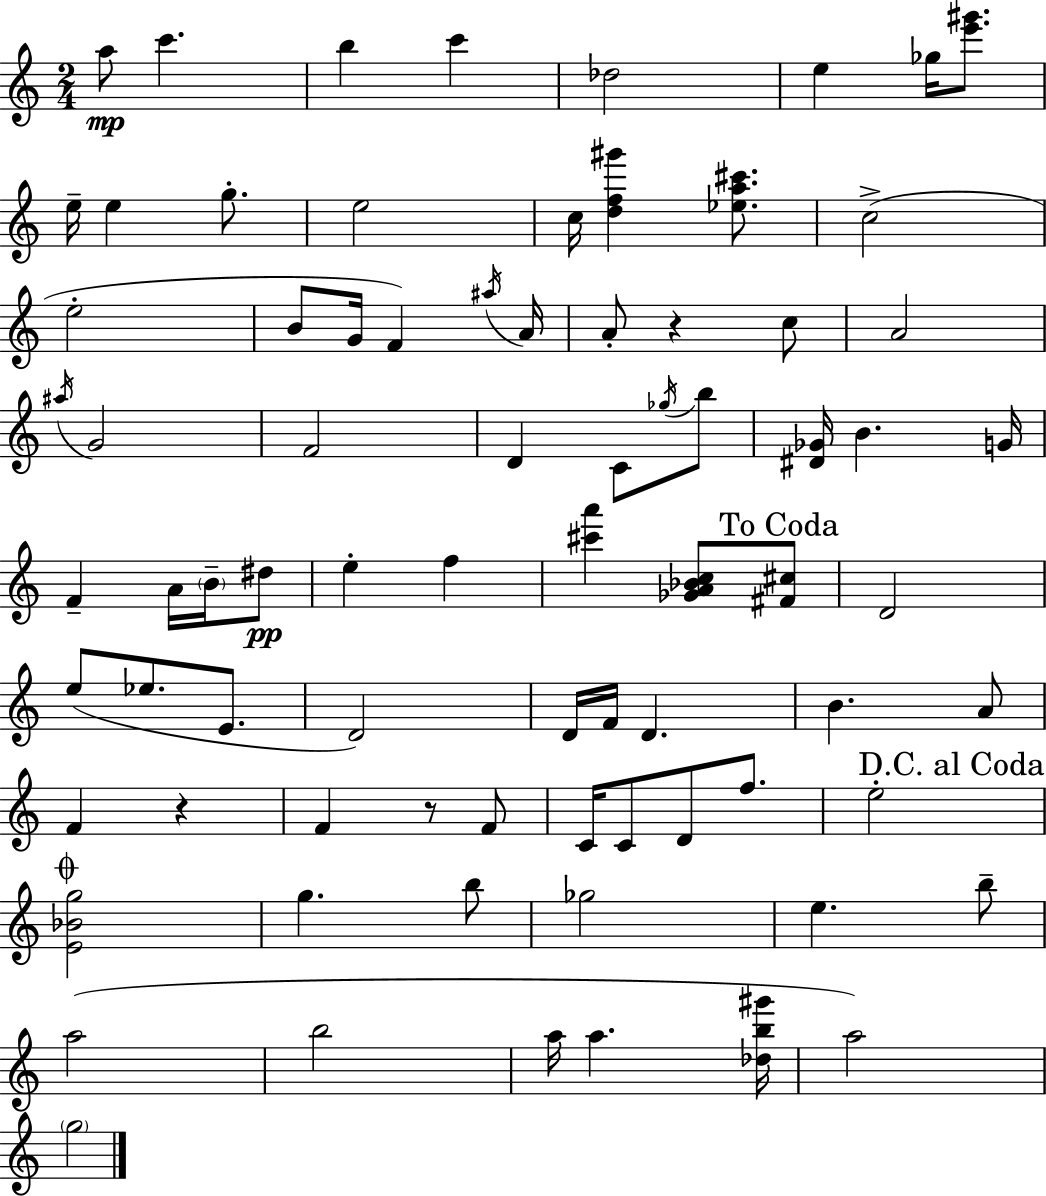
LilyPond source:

{
  \clef treble
  \numericTimeSignature
  \time 2/4
  \key a \minor
  a''8\mp c'''4. | b''4 c'''4 | des''2 | e''4 ges''16 <e''' gis'''>8. | \break e''16-- e''4 g''8.-. | e''2 | c''16 <d'' f'' gis'''>4 <ees'' a'' cis'''>8. | c''2->( | \break e''2-. | b'8 g'16 f'4) \acciaccatura { ais''16 } a'16 | a'8-. r4 c''8 | a'2 | \break \acciaccatura { ais''16 } g'2 | f'2 | d'4 c'8 \acciaccatura { ges''16 } b''8 | <dis' ges'>16 b'4. g'16 | \break f'4-- a'16 \parenthesize b'16-- dis''8\pp | e''4-. f''4 | <cis''' a'''>4 <ges' a' bes' c''>8 <fis' cis''>8 | \once \override Score.RehearsalMark.break-visibility = #begin-of-line-invisible \once \override Score.RehearsalMark.self-alignment-X = #RIGHT \mark "To Coda" d'2 | \break e''8( ees''8. e'8. | d'2) | d'16 f'16 d'4. | b'4. a'8 | \break f'4 r4 | f'4 r8 f'8 | c'16 c'8 d'8 f''8. | e''2-. | \break \once \override Score.RehearsalMark.break-visibility = #begin-of-line-invisible \once \override Score.RehearsalMark.self-alignment-X = #RIGHT \mark "D.C. al Coda" <>^\markup { \musicglyph "scripts.coda" } <e' bes' g''>2 | g''4. b''8 | ges''2 | e''4. b''8-- | \break a''2( | b''2 | a''16 a''4. <des'' b'' gis'''>16 | a''2) | \break \parenthesize g''2 | \bar "|."
}